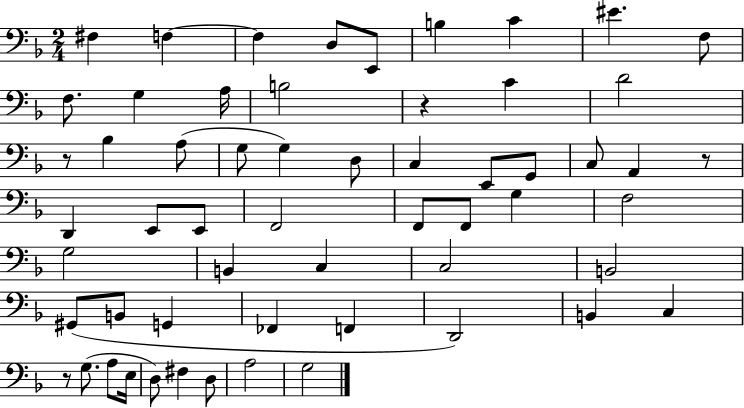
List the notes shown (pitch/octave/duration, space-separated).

F#3/q F3/q F3/q D3/e E2/e B3/q C4/q E#4/q. F3/e F3/e. G3/q A3/s B3/h R/q C4/q D4/h R/e Bb3/q A3/e G3/e G3/q D3/e C3/q E2/e G2/e C3/e A2/q R/e D2/q E2/e E2/e F2/h F2/e F2/e G3/q F3/h G3/h B2/q C3/q C3/h B2/h G#2/e B2/e G2/q Fb2/q F2/q D2/h B2/q C3/q R/e G3/e. A3/e E3/s D3/e F#3/q D3/e A3/h G3/h